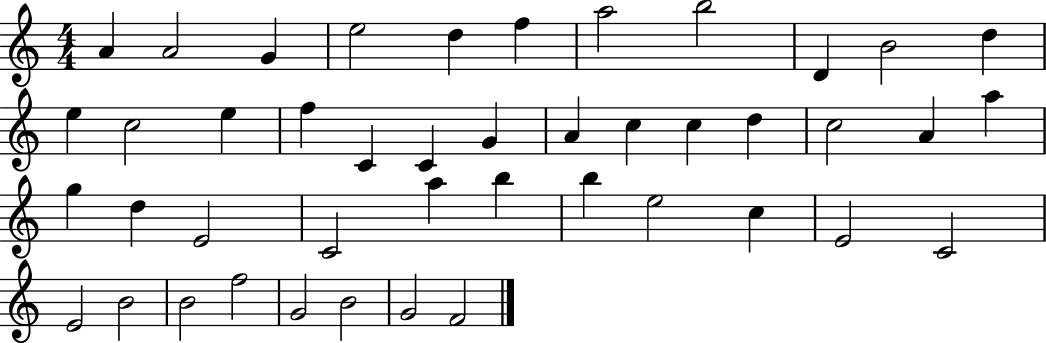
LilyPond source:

{
  \clef treble
  \numericTimeSignature
  \time 4/4
  \key c \major
  a'4 a'2 g'4 | e''2 d''4 f''4 | a''2 b''2 | d'4 b'2 d''4 | \break e''4 c''2 e''4 | f''4 c'4 c'4 g'4 | a'4 c''4 c''4 d''4 | c''2 a'4 a''4 | \break g''4 d''4 e'2 | c'2 a''4 b''4 | b''4 e''2 c''4 | e'2 c'2 | \break e'2 b'2 | b'2 f''2 | g'2 b'2 | g'2 f'2 | \break \bar "|."
}